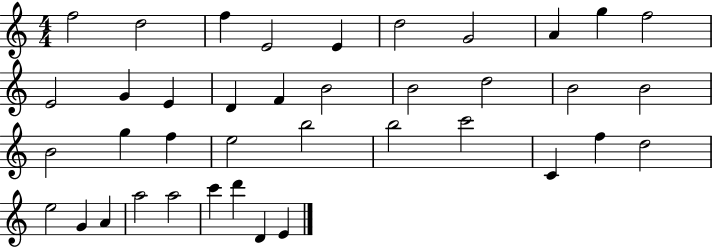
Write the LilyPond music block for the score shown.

{
  \clef treble
  \numericTimeSignature
  \time 4/4
  \key c \major
  f''2 d''2 | f''4 e'2 e'4 | d''2 g'2 | a'4 g''4 f''2 | \break e'2 g'4 e'4 | d'4 f'4 b'2 | b'2 d''2 | b'2 b'2 | \break b'2 g''4 f''4 | e''2 b''2 | b''2 c'''2 | c'4 f''4 d''2 | \break e''2 g'4 a'4 | a''2 a''2 | c'''4 d'''4 d'4 e'4 | \bar "|."
}